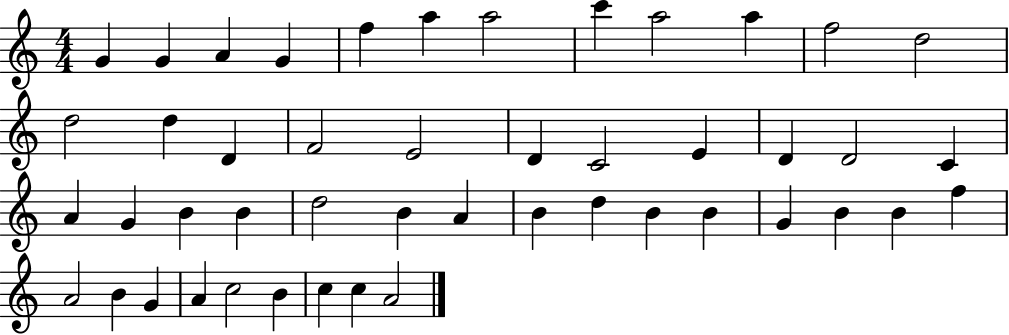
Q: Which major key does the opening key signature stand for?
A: C major